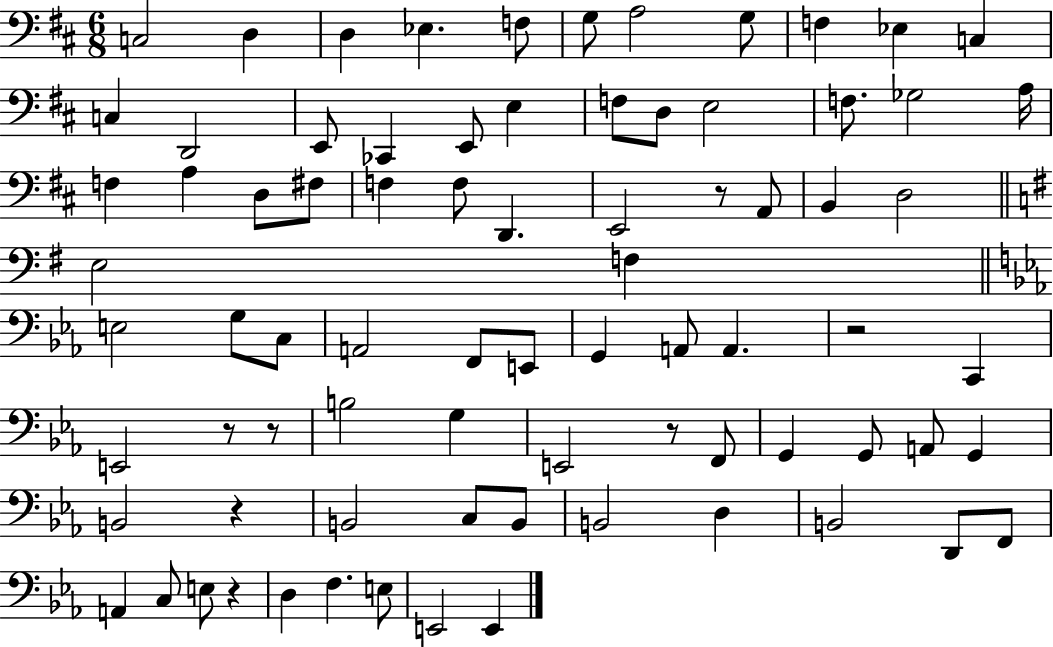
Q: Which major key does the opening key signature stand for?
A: D major